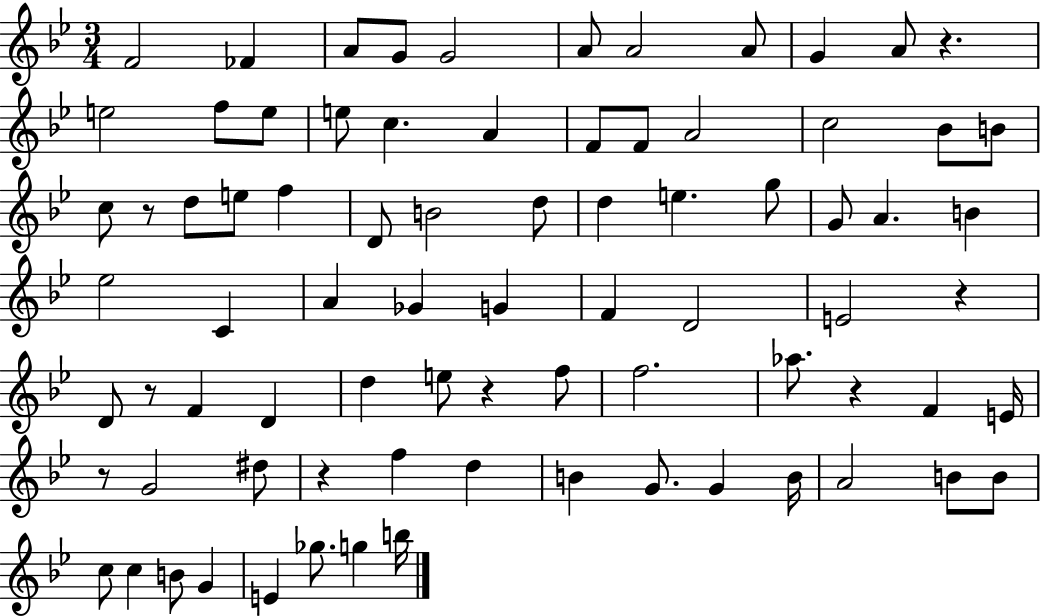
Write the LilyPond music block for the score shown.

{
  \clef treble
  \numericTimeSignature
  \time 3/4
  \key bes \major
  f'2 fes'4 | a'8 g'8 g'2 | a'8 a'2 a'8 | g'4 a'8 r4. | \break e''2 f''8 e''8 | e''8 c''4. a'4 | f'8 f'8 a'2 | c''2 bes'8 b'8 | \break c''8 r8 d''8 e''8 f''4 | d'8 b'2 d''8 | d''4 e''4. g''8 | g'8 a'4. b'4 | \break ees''2 c'4 | a'4 ges'4 g'4 | f'4 d'2 | e'2 r4 | \break d'8 r8 f'4 d'4 | d''4 e''8 r4 f''8 | f''2. | aes''8. r4 f'4 e'16 | \break r8 g'2 dis''8 | r4 f''4 d''4 | b'4 g'8. g'4 b'16 | a'2 b'8 b'8 | \break c''8 c''4 b'8 g'4 | e'4 ges''8. g''4 b''16 | \bar "|."
}